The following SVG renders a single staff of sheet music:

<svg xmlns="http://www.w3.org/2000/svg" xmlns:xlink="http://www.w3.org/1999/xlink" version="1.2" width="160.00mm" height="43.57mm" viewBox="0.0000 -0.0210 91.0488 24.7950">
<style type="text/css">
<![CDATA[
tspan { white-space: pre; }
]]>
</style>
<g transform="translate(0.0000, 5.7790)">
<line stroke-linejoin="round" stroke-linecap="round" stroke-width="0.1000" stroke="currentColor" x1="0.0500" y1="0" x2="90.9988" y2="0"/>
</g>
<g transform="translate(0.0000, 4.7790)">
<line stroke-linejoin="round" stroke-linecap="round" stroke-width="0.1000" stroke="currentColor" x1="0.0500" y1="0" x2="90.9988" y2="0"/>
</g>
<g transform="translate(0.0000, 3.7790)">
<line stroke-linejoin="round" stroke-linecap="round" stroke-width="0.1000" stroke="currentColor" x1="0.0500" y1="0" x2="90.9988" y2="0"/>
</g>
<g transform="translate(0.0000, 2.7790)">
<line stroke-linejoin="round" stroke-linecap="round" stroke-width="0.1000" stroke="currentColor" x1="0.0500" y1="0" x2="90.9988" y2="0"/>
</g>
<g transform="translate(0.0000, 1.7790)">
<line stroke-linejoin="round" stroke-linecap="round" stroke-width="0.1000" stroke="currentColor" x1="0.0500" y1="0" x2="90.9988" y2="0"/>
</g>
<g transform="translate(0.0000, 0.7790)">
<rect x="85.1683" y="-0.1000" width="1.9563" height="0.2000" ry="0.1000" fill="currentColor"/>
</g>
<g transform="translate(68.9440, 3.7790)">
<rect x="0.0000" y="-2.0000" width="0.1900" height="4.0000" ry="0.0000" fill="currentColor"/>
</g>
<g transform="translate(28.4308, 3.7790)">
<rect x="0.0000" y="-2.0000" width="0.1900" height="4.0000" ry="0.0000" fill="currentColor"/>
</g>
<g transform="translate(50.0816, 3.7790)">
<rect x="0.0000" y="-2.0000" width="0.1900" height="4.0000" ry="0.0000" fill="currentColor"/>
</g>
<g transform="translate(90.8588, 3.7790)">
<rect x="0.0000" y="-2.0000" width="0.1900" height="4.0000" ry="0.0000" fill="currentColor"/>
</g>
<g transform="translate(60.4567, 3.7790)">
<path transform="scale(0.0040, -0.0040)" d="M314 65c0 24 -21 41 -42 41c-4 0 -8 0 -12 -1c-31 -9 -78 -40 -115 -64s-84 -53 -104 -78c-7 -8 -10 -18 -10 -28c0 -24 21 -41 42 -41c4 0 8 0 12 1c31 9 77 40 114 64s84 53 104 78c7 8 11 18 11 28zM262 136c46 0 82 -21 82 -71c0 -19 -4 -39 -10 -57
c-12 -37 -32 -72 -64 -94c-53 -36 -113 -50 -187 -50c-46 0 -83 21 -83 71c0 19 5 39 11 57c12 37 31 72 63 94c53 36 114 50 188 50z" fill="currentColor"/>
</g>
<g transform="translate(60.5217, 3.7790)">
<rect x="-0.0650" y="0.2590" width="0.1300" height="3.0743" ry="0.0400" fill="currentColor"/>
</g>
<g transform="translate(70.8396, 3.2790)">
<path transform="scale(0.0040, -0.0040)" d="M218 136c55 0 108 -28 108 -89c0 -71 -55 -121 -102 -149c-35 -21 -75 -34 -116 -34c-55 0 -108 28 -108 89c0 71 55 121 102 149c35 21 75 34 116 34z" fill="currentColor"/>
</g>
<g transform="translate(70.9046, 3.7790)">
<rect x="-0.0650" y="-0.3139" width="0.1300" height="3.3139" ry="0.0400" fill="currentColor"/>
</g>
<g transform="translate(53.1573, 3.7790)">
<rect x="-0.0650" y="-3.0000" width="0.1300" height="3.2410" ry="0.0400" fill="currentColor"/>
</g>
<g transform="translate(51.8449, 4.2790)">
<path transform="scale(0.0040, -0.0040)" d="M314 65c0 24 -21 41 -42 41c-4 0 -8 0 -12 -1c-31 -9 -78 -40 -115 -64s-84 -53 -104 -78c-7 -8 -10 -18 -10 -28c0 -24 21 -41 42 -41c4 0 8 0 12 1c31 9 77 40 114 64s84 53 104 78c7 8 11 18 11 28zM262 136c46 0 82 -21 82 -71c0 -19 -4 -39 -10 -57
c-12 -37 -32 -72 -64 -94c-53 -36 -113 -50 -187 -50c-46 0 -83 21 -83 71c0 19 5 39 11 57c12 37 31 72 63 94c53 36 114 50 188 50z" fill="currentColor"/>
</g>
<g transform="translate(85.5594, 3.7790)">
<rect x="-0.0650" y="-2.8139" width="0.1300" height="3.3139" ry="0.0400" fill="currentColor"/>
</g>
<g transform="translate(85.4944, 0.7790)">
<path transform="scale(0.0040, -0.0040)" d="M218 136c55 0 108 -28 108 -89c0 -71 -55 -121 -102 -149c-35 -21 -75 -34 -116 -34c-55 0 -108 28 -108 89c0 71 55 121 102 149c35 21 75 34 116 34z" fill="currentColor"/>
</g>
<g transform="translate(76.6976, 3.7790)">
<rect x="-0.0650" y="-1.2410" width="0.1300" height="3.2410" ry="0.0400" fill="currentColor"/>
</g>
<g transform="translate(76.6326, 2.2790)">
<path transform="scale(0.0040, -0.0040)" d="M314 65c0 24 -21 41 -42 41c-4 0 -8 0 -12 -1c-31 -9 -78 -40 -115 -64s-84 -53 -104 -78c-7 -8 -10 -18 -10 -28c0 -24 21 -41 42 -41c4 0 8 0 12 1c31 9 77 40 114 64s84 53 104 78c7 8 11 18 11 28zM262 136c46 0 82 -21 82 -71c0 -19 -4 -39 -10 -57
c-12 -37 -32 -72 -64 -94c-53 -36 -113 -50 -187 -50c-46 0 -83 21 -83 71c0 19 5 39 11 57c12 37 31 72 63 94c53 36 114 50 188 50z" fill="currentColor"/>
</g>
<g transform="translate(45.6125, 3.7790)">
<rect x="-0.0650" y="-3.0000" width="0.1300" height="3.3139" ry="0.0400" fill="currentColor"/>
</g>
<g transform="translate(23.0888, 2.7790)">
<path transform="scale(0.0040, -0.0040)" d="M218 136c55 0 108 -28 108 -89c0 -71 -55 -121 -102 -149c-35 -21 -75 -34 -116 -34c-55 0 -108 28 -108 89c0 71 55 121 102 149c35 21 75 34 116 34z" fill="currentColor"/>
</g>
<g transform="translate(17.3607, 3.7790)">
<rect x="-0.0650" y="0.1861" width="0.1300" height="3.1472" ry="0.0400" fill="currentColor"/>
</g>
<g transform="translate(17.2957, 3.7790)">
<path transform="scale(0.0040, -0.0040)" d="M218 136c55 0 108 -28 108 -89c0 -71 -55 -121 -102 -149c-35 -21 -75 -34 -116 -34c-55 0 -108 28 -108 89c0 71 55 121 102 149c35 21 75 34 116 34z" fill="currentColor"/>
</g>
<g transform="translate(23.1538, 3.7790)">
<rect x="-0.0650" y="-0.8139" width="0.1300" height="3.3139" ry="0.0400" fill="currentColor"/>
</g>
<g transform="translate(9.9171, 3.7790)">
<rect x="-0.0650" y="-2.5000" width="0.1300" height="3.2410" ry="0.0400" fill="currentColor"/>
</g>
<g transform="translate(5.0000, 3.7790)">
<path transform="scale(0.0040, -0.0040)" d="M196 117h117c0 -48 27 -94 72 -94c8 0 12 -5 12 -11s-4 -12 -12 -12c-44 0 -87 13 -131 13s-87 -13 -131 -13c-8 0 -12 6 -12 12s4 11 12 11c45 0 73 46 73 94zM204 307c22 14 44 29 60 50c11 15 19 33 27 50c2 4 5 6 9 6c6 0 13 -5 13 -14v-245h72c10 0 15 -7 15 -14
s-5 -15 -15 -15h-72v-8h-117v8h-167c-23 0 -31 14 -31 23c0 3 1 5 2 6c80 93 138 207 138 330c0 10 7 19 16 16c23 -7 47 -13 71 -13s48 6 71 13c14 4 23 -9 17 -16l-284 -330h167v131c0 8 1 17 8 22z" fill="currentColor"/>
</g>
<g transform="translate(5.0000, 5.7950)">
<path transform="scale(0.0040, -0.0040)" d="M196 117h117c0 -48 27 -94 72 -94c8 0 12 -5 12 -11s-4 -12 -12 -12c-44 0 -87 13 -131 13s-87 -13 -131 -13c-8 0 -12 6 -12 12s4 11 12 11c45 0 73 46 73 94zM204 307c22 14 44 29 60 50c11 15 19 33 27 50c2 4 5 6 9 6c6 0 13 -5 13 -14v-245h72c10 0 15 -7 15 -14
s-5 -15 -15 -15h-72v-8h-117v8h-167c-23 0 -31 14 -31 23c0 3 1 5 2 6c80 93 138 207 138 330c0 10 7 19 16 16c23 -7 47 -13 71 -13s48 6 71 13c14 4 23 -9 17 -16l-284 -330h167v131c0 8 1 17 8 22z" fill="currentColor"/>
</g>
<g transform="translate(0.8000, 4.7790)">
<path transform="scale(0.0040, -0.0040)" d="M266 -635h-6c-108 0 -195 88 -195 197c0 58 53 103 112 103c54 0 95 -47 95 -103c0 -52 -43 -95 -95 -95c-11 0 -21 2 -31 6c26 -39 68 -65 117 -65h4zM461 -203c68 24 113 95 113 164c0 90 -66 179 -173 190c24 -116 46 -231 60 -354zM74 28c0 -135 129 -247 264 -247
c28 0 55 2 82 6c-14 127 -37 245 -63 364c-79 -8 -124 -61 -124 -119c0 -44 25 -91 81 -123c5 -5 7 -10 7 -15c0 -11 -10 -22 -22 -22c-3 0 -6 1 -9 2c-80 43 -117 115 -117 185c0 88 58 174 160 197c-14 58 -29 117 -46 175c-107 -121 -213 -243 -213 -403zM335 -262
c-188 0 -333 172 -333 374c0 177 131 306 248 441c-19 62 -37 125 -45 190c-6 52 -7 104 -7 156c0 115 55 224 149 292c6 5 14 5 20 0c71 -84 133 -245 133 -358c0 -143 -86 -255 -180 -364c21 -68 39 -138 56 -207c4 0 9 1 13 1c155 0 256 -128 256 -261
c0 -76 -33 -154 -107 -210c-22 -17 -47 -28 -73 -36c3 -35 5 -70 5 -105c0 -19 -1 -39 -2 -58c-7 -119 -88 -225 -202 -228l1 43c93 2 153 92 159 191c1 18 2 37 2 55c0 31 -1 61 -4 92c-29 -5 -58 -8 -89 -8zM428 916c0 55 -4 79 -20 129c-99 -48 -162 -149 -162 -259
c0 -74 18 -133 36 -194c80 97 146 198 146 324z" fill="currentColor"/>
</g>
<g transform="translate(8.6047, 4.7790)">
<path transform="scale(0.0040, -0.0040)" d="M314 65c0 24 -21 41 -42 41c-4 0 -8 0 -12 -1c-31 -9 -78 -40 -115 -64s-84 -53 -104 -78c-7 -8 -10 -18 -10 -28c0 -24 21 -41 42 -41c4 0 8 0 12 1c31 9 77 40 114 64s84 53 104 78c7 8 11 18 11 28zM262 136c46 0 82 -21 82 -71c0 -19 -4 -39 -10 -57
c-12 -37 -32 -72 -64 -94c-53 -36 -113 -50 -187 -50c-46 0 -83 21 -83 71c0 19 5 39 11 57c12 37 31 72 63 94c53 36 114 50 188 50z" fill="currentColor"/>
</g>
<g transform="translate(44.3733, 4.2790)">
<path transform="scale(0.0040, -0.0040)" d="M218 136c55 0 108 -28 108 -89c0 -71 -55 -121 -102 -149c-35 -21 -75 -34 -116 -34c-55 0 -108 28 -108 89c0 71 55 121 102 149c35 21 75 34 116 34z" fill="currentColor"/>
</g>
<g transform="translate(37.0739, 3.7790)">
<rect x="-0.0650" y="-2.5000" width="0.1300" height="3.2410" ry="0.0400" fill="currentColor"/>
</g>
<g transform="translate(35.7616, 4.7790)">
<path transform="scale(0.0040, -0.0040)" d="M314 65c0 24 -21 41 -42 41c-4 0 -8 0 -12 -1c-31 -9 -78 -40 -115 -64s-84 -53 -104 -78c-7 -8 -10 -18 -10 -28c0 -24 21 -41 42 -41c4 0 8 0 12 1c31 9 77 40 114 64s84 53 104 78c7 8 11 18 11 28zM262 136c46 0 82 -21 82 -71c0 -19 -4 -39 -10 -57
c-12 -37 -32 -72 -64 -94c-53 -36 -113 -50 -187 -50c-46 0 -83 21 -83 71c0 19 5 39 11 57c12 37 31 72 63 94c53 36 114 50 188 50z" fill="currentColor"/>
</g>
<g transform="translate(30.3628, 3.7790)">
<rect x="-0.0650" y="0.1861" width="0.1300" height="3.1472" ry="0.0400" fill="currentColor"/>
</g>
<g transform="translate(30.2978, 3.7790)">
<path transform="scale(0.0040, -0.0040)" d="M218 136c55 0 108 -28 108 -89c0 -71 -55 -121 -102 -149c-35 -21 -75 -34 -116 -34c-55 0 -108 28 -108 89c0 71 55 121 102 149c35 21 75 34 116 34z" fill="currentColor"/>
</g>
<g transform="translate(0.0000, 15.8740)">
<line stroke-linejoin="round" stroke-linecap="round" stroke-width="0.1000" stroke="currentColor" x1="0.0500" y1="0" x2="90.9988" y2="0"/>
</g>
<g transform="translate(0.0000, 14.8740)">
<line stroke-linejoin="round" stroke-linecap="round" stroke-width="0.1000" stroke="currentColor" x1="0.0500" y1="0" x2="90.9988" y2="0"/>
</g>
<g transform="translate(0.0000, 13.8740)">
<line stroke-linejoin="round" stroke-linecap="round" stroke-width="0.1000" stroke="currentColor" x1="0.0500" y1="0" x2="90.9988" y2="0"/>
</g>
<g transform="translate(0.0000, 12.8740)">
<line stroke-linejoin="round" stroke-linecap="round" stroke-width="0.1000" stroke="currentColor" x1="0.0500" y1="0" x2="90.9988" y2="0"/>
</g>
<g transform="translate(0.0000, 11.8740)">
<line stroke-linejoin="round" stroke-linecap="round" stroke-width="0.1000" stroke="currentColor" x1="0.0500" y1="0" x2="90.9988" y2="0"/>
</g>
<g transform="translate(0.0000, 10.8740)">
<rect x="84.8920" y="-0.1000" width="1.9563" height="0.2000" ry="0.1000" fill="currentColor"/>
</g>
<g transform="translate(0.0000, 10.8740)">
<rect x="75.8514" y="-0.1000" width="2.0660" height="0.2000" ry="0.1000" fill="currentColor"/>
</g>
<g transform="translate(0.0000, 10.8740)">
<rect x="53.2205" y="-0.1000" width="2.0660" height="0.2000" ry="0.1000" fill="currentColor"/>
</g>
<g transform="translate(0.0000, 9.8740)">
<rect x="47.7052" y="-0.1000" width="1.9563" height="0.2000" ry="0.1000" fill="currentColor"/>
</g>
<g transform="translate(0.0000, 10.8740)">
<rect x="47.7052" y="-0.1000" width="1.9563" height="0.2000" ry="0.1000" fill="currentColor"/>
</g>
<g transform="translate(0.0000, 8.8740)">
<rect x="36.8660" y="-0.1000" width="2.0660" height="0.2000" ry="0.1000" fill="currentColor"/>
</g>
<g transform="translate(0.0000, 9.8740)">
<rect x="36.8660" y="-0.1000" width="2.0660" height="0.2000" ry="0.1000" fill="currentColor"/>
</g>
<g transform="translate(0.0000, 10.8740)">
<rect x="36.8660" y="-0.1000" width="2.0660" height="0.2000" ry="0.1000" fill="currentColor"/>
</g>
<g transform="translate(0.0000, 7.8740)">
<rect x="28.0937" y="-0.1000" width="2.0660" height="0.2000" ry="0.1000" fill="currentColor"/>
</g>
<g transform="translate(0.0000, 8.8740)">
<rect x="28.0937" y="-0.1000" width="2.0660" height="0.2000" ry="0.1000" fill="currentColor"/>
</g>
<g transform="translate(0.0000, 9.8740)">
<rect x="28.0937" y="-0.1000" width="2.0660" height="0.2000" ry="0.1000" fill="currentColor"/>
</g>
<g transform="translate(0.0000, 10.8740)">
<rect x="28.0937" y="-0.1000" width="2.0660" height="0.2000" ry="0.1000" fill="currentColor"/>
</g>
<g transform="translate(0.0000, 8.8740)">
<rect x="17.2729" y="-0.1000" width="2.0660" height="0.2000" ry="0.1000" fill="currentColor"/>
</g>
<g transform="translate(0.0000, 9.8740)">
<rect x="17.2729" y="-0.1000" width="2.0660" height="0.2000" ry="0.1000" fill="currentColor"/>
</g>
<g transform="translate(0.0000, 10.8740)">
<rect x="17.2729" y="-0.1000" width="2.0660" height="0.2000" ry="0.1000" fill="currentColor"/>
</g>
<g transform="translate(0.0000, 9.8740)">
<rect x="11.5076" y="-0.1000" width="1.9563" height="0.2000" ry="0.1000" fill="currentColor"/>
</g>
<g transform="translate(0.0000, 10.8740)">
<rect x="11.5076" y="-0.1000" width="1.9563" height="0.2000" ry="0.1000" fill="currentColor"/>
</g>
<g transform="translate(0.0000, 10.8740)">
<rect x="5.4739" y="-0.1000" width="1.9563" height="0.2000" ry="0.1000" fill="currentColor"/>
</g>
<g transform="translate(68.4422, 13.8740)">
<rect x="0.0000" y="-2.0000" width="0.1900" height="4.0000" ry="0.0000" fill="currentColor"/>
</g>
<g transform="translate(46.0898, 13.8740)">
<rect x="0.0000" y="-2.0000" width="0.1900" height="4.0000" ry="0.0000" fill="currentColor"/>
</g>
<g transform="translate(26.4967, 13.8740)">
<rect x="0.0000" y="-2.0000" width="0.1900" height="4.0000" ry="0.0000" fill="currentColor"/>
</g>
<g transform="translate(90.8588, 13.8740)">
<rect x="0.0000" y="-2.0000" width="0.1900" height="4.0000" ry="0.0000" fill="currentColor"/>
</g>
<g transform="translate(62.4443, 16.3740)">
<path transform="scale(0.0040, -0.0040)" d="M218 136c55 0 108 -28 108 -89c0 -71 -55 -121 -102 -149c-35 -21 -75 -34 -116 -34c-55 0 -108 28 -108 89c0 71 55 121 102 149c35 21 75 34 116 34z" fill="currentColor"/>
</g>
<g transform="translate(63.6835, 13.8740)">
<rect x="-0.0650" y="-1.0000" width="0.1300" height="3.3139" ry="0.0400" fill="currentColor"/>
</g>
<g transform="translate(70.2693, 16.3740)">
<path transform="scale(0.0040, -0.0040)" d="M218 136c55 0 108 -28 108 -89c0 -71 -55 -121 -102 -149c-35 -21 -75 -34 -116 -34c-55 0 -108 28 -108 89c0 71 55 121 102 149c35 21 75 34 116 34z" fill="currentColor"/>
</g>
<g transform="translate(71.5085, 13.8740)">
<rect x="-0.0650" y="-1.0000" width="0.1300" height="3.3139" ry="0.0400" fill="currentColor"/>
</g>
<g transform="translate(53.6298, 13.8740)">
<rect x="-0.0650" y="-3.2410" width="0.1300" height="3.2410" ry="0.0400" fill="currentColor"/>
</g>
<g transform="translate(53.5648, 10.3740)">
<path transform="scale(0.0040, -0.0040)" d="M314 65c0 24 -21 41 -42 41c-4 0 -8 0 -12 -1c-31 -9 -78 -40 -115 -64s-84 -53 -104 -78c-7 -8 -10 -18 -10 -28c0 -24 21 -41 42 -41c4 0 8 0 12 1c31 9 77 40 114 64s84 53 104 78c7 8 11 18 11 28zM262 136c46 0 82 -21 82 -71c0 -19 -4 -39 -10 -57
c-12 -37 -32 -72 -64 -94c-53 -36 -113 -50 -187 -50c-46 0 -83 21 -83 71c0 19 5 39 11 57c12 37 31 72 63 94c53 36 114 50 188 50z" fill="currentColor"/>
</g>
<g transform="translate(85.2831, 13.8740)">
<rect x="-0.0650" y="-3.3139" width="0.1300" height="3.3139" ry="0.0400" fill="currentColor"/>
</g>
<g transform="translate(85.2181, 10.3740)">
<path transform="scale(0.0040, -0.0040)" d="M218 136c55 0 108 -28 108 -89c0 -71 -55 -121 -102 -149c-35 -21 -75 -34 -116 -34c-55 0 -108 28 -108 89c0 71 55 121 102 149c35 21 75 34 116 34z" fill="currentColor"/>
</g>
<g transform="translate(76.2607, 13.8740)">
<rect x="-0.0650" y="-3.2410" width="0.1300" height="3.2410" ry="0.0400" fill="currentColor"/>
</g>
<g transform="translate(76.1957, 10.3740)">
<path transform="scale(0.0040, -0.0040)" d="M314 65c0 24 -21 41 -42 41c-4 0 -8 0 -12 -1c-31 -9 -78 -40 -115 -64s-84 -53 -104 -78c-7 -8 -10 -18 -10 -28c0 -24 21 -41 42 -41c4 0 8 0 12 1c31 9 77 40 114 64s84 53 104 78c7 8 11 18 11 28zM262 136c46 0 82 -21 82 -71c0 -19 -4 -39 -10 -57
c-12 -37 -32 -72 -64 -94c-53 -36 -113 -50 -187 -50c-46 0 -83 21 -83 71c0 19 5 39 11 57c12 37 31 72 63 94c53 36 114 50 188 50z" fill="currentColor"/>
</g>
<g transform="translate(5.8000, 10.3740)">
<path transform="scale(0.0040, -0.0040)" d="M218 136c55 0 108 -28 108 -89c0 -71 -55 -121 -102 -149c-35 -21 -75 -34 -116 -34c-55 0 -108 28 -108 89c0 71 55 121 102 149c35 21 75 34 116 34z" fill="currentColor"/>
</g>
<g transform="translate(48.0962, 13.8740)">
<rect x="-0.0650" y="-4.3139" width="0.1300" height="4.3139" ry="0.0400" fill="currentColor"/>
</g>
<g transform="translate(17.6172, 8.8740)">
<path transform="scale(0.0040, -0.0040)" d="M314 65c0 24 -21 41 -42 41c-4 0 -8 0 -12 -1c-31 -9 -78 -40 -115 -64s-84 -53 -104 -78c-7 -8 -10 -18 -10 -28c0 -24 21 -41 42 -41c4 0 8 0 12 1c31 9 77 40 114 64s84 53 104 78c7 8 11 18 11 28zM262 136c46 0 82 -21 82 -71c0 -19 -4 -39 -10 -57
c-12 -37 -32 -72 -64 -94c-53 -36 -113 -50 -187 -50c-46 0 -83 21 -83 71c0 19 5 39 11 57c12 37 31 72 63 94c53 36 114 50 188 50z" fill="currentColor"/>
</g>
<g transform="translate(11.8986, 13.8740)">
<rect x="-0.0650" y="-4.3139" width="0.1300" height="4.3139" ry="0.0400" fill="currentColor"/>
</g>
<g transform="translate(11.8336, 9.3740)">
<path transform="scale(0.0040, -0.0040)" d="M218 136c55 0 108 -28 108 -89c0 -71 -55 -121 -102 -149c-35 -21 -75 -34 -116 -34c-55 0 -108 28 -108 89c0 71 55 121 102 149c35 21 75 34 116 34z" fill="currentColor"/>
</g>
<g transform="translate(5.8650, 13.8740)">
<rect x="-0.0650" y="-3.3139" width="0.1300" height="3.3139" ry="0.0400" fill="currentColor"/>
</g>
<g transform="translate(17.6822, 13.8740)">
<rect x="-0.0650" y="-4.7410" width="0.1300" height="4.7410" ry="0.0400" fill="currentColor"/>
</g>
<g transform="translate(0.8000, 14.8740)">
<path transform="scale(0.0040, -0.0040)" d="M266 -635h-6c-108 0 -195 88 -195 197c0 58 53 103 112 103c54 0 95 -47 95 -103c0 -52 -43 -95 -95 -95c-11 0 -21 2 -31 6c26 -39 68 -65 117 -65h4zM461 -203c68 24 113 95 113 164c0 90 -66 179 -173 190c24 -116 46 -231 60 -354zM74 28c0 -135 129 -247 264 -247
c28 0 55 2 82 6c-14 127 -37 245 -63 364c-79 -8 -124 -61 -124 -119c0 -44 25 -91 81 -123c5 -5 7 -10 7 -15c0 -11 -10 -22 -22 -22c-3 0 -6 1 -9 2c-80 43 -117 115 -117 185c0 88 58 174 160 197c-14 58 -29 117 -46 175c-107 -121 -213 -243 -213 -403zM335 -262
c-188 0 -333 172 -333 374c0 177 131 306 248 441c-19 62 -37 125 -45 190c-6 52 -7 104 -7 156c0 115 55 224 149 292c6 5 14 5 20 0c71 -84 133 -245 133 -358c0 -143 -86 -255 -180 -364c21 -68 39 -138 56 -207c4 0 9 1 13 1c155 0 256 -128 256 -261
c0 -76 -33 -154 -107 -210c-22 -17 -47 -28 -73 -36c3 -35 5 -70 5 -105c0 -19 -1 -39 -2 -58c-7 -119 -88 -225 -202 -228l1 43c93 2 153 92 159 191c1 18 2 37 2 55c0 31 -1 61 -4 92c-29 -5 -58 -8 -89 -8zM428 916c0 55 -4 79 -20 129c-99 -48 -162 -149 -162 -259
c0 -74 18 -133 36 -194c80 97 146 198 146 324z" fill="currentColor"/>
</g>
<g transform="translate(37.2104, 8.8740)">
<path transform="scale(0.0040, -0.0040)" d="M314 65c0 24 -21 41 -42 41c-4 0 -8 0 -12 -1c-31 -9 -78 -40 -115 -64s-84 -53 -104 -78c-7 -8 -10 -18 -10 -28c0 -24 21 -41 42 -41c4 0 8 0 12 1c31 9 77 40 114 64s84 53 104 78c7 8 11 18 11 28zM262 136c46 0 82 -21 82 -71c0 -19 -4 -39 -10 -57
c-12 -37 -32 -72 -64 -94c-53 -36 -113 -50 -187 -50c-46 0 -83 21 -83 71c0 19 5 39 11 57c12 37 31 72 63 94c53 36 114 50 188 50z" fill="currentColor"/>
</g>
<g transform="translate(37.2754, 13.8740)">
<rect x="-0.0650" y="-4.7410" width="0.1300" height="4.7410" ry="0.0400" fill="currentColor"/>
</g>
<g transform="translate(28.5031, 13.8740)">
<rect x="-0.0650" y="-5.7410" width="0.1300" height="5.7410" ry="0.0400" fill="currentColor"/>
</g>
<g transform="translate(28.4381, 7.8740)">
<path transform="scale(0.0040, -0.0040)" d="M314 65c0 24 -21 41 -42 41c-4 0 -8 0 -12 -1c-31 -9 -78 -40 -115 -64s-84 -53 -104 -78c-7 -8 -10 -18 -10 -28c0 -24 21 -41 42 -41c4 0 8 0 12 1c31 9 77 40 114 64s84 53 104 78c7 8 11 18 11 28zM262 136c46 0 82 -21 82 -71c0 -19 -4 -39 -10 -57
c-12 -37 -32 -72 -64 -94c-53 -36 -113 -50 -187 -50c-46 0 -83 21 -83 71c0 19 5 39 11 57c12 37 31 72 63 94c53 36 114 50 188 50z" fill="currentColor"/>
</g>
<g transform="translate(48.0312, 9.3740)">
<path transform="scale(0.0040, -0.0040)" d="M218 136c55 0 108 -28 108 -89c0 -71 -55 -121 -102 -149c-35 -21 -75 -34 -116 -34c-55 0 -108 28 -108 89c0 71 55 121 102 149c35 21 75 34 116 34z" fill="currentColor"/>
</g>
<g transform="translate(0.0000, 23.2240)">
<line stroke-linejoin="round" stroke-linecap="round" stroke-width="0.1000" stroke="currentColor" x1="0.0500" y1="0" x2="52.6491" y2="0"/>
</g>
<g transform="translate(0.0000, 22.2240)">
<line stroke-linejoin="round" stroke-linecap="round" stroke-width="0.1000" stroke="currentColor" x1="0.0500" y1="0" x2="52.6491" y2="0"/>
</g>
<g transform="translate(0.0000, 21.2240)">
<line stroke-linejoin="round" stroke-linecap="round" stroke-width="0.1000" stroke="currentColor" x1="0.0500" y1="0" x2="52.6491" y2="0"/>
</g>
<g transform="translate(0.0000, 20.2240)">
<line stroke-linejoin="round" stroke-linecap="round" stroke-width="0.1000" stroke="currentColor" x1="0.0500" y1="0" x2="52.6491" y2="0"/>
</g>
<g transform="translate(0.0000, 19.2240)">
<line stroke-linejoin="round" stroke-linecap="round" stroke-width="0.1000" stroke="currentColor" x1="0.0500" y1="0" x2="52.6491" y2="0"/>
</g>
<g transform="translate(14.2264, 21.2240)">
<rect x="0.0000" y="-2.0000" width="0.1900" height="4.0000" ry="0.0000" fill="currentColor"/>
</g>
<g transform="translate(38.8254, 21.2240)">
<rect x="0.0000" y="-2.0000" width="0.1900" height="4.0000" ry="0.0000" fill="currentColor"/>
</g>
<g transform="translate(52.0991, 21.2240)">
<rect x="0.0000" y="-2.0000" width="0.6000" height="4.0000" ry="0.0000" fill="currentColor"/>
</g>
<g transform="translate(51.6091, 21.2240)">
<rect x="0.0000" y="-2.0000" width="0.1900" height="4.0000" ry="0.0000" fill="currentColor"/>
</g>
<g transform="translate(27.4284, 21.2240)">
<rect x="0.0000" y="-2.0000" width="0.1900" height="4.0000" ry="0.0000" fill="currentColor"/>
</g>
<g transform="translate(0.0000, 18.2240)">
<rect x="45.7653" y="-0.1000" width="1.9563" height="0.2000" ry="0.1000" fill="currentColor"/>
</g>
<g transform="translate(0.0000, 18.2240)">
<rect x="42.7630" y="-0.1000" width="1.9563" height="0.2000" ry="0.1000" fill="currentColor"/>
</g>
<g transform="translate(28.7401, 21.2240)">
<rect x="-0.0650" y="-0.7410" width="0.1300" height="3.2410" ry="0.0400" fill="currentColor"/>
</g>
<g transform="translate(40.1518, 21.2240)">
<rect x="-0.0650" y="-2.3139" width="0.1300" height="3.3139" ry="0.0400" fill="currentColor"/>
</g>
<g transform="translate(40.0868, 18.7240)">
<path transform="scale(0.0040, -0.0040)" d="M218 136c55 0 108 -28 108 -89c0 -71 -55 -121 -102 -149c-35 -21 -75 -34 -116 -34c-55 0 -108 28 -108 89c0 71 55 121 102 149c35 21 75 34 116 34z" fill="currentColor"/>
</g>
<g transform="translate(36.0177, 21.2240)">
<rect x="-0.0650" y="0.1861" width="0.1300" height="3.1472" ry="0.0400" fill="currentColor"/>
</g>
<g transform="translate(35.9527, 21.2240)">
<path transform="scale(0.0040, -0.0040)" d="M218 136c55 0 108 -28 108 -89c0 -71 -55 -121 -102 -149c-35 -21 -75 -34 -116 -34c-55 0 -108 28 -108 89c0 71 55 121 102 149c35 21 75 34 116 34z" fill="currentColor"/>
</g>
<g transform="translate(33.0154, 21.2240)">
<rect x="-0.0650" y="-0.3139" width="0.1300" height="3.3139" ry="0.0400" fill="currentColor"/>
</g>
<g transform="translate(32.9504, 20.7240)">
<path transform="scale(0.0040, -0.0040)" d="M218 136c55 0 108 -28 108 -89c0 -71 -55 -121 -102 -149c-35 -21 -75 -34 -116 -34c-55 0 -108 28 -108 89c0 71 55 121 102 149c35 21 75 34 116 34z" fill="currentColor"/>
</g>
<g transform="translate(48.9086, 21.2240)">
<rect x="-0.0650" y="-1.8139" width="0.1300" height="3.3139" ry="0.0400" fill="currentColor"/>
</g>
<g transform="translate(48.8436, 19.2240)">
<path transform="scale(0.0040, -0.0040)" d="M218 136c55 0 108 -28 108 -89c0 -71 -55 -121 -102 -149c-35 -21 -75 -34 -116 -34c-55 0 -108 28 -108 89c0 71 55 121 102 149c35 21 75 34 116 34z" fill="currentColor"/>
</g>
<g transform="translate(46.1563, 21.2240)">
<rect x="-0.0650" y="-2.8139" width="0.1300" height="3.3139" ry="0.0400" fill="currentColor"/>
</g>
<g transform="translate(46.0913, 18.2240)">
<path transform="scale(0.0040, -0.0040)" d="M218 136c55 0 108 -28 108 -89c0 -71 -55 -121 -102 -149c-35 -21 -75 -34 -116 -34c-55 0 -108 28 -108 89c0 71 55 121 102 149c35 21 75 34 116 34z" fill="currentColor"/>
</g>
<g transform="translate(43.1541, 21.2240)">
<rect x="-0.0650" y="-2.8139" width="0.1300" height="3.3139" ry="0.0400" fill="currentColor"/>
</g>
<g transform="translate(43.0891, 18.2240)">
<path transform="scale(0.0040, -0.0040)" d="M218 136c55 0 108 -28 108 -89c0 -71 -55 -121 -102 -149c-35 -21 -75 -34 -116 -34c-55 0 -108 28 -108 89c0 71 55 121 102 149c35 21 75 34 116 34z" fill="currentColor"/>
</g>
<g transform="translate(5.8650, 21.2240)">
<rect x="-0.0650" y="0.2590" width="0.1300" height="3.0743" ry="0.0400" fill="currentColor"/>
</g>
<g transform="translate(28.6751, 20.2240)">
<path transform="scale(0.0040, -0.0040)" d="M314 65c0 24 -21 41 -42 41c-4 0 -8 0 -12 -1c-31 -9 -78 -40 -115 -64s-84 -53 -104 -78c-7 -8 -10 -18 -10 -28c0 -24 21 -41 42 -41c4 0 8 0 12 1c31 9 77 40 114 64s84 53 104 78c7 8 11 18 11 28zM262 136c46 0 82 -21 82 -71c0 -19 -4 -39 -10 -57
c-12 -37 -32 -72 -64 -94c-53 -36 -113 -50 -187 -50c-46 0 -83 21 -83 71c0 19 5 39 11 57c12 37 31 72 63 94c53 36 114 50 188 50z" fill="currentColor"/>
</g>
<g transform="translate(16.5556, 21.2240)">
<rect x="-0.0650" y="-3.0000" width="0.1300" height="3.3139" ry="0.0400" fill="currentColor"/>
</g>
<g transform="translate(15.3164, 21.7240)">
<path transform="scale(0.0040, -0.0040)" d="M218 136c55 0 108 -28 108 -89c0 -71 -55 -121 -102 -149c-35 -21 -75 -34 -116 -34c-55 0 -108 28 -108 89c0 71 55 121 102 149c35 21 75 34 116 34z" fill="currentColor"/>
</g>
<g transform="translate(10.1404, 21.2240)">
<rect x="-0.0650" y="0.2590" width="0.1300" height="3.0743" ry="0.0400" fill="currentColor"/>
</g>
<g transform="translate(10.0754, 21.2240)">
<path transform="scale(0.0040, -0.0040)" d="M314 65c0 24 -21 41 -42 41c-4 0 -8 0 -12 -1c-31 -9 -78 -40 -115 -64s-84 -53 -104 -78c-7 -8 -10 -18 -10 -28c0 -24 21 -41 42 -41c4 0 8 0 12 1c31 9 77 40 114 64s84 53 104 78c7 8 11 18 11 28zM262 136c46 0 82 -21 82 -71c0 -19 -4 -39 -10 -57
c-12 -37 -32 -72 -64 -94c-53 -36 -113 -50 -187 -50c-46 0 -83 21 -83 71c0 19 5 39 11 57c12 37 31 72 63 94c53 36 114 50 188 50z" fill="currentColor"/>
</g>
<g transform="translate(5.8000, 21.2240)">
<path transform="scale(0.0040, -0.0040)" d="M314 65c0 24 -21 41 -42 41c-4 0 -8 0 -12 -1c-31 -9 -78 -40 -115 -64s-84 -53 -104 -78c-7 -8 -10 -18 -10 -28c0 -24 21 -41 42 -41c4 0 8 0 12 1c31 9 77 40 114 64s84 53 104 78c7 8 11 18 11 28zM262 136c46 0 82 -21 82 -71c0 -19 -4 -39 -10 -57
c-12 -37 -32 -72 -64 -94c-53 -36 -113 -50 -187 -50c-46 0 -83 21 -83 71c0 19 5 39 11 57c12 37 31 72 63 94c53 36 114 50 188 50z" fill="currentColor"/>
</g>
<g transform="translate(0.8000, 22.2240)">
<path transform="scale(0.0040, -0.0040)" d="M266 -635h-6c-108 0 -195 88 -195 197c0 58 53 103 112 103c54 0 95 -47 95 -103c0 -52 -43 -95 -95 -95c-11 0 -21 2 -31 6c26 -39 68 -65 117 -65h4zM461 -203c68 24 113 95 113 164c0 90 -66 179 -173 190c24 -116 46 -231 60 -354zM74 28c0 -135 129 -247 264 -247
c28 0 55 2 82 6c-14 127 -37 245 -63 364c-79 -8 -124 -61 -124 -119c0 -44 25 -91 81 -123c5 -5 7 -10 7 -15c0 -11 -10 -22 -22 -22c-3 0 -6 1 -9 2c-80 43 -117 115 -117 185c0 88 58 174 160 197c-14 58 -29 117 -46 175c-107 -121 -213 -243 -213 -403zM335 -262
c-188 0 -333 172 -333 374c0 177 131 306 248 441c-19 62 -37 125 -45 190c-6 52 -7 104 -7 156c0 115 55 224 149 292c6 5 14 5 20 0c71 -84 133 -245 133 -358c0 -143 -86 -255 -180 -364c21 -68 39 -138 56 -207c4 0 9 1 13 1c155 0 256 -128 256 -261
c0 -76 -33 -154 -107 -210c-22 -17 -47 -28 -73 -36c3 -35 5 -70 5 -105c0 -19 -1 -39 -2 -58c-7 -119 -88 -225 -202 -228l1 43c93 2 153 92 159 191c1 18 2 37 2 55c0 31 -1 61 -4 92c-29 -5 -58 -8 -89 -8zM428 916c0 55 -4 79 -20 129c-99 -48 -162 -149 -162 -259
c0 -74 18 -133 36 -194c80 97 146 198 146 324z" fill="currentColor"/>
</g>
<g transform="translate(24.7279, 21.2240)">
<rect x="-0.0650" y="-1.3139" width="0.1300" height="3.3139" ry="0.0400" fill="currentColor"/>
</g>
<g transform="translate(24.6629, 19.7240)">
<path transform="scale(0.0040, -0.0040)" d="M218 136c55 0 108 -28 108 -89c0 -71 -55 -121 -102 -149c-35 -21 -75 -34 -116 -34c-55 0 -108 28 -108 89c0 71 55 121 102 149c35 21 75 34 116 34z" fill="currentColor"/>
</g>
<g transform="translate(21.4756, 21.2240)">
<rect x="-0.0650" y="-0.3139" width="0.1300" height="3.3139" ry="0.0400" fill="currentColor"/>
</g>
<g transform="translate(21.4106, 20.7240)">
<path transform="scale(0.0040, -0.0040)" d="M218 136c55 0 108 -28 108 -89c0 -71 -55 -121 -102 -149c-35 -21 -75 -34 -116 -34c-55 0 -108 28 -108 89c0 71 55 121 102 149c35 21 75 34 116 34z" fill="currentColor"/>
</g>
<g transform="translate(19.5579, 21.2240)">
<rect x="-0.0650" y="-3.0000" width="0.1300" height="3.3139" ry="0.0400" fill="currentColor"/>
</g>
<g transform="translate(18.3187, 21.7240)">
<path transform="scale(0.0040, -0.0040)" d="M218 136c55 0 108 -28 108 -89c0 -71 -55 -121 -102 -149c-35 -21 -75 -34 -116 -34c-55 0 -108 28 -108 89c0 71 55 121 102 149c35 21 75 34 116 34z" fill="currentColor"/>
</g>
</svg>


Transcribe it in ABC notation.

X:1
T:
M:4/4
L:1/8
K:C
G4 B2 d2 | B2 G4 A2 | A4 B4 | c2 e4 a2 |
b2 d'2 e'4 | g'4 e'4 | d'2 b4 D2 | D2 b4 b2 |
B4 B4 | A2 A2 c2 e2 | d4 c2 B2 | g2 a2 a2 f2 |]